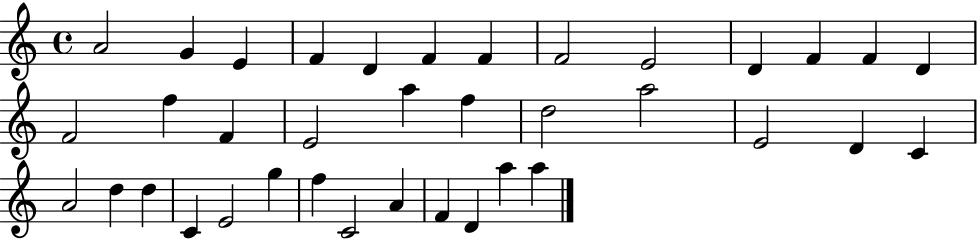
{
  \clef treble
  \time 4/4
  \defaultTimeSignature
  \key c \major
  a'2 g'4 e'4 | f'4 d'4 f'4 f'4 | f'2 e'2 | d'4 f'4 f'4 d'4 | \break f'2 f''4 f'4 | e'2 a''4 f''4 | d''2 a''2 | e'2 d'4 c'4 | \break a'2 d''4 d''4 | c'4 e'2 g''4 | f''4 c'2 a'4 | f'4 d'4 a''4 a''4 | \break \bar "|."
}